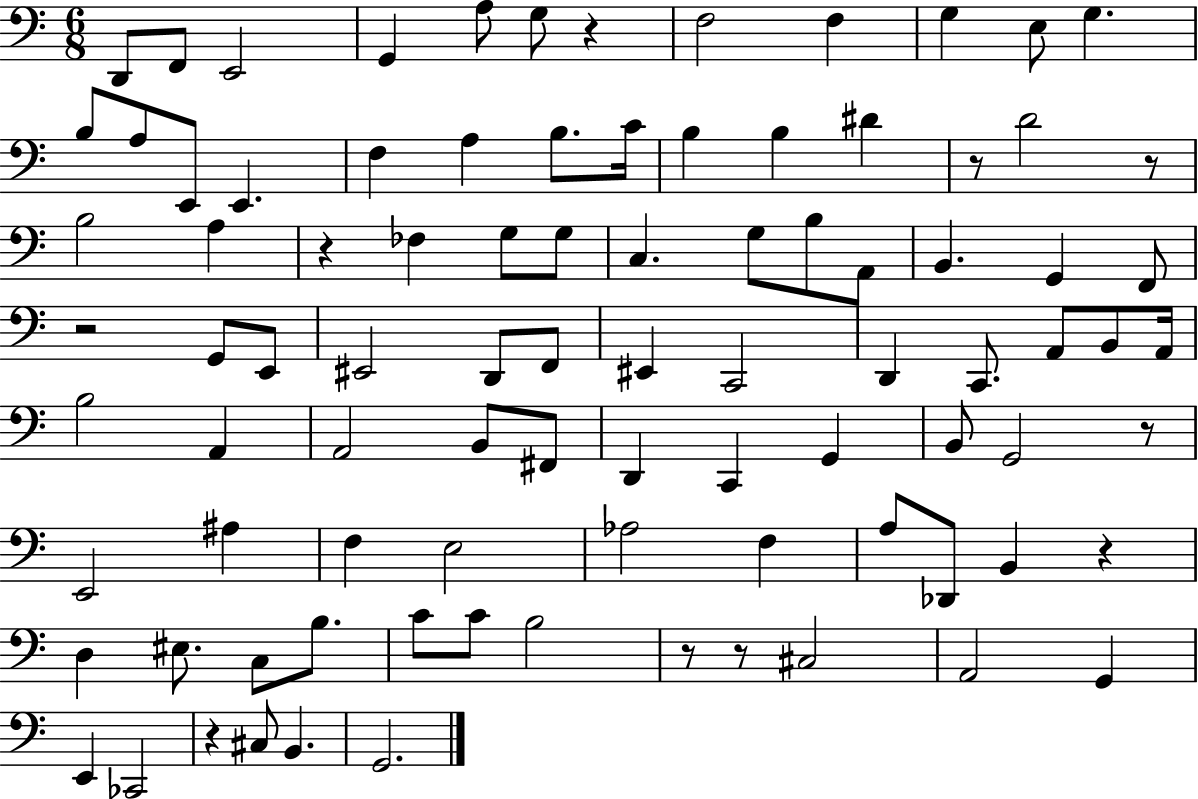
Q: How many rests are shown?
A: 10